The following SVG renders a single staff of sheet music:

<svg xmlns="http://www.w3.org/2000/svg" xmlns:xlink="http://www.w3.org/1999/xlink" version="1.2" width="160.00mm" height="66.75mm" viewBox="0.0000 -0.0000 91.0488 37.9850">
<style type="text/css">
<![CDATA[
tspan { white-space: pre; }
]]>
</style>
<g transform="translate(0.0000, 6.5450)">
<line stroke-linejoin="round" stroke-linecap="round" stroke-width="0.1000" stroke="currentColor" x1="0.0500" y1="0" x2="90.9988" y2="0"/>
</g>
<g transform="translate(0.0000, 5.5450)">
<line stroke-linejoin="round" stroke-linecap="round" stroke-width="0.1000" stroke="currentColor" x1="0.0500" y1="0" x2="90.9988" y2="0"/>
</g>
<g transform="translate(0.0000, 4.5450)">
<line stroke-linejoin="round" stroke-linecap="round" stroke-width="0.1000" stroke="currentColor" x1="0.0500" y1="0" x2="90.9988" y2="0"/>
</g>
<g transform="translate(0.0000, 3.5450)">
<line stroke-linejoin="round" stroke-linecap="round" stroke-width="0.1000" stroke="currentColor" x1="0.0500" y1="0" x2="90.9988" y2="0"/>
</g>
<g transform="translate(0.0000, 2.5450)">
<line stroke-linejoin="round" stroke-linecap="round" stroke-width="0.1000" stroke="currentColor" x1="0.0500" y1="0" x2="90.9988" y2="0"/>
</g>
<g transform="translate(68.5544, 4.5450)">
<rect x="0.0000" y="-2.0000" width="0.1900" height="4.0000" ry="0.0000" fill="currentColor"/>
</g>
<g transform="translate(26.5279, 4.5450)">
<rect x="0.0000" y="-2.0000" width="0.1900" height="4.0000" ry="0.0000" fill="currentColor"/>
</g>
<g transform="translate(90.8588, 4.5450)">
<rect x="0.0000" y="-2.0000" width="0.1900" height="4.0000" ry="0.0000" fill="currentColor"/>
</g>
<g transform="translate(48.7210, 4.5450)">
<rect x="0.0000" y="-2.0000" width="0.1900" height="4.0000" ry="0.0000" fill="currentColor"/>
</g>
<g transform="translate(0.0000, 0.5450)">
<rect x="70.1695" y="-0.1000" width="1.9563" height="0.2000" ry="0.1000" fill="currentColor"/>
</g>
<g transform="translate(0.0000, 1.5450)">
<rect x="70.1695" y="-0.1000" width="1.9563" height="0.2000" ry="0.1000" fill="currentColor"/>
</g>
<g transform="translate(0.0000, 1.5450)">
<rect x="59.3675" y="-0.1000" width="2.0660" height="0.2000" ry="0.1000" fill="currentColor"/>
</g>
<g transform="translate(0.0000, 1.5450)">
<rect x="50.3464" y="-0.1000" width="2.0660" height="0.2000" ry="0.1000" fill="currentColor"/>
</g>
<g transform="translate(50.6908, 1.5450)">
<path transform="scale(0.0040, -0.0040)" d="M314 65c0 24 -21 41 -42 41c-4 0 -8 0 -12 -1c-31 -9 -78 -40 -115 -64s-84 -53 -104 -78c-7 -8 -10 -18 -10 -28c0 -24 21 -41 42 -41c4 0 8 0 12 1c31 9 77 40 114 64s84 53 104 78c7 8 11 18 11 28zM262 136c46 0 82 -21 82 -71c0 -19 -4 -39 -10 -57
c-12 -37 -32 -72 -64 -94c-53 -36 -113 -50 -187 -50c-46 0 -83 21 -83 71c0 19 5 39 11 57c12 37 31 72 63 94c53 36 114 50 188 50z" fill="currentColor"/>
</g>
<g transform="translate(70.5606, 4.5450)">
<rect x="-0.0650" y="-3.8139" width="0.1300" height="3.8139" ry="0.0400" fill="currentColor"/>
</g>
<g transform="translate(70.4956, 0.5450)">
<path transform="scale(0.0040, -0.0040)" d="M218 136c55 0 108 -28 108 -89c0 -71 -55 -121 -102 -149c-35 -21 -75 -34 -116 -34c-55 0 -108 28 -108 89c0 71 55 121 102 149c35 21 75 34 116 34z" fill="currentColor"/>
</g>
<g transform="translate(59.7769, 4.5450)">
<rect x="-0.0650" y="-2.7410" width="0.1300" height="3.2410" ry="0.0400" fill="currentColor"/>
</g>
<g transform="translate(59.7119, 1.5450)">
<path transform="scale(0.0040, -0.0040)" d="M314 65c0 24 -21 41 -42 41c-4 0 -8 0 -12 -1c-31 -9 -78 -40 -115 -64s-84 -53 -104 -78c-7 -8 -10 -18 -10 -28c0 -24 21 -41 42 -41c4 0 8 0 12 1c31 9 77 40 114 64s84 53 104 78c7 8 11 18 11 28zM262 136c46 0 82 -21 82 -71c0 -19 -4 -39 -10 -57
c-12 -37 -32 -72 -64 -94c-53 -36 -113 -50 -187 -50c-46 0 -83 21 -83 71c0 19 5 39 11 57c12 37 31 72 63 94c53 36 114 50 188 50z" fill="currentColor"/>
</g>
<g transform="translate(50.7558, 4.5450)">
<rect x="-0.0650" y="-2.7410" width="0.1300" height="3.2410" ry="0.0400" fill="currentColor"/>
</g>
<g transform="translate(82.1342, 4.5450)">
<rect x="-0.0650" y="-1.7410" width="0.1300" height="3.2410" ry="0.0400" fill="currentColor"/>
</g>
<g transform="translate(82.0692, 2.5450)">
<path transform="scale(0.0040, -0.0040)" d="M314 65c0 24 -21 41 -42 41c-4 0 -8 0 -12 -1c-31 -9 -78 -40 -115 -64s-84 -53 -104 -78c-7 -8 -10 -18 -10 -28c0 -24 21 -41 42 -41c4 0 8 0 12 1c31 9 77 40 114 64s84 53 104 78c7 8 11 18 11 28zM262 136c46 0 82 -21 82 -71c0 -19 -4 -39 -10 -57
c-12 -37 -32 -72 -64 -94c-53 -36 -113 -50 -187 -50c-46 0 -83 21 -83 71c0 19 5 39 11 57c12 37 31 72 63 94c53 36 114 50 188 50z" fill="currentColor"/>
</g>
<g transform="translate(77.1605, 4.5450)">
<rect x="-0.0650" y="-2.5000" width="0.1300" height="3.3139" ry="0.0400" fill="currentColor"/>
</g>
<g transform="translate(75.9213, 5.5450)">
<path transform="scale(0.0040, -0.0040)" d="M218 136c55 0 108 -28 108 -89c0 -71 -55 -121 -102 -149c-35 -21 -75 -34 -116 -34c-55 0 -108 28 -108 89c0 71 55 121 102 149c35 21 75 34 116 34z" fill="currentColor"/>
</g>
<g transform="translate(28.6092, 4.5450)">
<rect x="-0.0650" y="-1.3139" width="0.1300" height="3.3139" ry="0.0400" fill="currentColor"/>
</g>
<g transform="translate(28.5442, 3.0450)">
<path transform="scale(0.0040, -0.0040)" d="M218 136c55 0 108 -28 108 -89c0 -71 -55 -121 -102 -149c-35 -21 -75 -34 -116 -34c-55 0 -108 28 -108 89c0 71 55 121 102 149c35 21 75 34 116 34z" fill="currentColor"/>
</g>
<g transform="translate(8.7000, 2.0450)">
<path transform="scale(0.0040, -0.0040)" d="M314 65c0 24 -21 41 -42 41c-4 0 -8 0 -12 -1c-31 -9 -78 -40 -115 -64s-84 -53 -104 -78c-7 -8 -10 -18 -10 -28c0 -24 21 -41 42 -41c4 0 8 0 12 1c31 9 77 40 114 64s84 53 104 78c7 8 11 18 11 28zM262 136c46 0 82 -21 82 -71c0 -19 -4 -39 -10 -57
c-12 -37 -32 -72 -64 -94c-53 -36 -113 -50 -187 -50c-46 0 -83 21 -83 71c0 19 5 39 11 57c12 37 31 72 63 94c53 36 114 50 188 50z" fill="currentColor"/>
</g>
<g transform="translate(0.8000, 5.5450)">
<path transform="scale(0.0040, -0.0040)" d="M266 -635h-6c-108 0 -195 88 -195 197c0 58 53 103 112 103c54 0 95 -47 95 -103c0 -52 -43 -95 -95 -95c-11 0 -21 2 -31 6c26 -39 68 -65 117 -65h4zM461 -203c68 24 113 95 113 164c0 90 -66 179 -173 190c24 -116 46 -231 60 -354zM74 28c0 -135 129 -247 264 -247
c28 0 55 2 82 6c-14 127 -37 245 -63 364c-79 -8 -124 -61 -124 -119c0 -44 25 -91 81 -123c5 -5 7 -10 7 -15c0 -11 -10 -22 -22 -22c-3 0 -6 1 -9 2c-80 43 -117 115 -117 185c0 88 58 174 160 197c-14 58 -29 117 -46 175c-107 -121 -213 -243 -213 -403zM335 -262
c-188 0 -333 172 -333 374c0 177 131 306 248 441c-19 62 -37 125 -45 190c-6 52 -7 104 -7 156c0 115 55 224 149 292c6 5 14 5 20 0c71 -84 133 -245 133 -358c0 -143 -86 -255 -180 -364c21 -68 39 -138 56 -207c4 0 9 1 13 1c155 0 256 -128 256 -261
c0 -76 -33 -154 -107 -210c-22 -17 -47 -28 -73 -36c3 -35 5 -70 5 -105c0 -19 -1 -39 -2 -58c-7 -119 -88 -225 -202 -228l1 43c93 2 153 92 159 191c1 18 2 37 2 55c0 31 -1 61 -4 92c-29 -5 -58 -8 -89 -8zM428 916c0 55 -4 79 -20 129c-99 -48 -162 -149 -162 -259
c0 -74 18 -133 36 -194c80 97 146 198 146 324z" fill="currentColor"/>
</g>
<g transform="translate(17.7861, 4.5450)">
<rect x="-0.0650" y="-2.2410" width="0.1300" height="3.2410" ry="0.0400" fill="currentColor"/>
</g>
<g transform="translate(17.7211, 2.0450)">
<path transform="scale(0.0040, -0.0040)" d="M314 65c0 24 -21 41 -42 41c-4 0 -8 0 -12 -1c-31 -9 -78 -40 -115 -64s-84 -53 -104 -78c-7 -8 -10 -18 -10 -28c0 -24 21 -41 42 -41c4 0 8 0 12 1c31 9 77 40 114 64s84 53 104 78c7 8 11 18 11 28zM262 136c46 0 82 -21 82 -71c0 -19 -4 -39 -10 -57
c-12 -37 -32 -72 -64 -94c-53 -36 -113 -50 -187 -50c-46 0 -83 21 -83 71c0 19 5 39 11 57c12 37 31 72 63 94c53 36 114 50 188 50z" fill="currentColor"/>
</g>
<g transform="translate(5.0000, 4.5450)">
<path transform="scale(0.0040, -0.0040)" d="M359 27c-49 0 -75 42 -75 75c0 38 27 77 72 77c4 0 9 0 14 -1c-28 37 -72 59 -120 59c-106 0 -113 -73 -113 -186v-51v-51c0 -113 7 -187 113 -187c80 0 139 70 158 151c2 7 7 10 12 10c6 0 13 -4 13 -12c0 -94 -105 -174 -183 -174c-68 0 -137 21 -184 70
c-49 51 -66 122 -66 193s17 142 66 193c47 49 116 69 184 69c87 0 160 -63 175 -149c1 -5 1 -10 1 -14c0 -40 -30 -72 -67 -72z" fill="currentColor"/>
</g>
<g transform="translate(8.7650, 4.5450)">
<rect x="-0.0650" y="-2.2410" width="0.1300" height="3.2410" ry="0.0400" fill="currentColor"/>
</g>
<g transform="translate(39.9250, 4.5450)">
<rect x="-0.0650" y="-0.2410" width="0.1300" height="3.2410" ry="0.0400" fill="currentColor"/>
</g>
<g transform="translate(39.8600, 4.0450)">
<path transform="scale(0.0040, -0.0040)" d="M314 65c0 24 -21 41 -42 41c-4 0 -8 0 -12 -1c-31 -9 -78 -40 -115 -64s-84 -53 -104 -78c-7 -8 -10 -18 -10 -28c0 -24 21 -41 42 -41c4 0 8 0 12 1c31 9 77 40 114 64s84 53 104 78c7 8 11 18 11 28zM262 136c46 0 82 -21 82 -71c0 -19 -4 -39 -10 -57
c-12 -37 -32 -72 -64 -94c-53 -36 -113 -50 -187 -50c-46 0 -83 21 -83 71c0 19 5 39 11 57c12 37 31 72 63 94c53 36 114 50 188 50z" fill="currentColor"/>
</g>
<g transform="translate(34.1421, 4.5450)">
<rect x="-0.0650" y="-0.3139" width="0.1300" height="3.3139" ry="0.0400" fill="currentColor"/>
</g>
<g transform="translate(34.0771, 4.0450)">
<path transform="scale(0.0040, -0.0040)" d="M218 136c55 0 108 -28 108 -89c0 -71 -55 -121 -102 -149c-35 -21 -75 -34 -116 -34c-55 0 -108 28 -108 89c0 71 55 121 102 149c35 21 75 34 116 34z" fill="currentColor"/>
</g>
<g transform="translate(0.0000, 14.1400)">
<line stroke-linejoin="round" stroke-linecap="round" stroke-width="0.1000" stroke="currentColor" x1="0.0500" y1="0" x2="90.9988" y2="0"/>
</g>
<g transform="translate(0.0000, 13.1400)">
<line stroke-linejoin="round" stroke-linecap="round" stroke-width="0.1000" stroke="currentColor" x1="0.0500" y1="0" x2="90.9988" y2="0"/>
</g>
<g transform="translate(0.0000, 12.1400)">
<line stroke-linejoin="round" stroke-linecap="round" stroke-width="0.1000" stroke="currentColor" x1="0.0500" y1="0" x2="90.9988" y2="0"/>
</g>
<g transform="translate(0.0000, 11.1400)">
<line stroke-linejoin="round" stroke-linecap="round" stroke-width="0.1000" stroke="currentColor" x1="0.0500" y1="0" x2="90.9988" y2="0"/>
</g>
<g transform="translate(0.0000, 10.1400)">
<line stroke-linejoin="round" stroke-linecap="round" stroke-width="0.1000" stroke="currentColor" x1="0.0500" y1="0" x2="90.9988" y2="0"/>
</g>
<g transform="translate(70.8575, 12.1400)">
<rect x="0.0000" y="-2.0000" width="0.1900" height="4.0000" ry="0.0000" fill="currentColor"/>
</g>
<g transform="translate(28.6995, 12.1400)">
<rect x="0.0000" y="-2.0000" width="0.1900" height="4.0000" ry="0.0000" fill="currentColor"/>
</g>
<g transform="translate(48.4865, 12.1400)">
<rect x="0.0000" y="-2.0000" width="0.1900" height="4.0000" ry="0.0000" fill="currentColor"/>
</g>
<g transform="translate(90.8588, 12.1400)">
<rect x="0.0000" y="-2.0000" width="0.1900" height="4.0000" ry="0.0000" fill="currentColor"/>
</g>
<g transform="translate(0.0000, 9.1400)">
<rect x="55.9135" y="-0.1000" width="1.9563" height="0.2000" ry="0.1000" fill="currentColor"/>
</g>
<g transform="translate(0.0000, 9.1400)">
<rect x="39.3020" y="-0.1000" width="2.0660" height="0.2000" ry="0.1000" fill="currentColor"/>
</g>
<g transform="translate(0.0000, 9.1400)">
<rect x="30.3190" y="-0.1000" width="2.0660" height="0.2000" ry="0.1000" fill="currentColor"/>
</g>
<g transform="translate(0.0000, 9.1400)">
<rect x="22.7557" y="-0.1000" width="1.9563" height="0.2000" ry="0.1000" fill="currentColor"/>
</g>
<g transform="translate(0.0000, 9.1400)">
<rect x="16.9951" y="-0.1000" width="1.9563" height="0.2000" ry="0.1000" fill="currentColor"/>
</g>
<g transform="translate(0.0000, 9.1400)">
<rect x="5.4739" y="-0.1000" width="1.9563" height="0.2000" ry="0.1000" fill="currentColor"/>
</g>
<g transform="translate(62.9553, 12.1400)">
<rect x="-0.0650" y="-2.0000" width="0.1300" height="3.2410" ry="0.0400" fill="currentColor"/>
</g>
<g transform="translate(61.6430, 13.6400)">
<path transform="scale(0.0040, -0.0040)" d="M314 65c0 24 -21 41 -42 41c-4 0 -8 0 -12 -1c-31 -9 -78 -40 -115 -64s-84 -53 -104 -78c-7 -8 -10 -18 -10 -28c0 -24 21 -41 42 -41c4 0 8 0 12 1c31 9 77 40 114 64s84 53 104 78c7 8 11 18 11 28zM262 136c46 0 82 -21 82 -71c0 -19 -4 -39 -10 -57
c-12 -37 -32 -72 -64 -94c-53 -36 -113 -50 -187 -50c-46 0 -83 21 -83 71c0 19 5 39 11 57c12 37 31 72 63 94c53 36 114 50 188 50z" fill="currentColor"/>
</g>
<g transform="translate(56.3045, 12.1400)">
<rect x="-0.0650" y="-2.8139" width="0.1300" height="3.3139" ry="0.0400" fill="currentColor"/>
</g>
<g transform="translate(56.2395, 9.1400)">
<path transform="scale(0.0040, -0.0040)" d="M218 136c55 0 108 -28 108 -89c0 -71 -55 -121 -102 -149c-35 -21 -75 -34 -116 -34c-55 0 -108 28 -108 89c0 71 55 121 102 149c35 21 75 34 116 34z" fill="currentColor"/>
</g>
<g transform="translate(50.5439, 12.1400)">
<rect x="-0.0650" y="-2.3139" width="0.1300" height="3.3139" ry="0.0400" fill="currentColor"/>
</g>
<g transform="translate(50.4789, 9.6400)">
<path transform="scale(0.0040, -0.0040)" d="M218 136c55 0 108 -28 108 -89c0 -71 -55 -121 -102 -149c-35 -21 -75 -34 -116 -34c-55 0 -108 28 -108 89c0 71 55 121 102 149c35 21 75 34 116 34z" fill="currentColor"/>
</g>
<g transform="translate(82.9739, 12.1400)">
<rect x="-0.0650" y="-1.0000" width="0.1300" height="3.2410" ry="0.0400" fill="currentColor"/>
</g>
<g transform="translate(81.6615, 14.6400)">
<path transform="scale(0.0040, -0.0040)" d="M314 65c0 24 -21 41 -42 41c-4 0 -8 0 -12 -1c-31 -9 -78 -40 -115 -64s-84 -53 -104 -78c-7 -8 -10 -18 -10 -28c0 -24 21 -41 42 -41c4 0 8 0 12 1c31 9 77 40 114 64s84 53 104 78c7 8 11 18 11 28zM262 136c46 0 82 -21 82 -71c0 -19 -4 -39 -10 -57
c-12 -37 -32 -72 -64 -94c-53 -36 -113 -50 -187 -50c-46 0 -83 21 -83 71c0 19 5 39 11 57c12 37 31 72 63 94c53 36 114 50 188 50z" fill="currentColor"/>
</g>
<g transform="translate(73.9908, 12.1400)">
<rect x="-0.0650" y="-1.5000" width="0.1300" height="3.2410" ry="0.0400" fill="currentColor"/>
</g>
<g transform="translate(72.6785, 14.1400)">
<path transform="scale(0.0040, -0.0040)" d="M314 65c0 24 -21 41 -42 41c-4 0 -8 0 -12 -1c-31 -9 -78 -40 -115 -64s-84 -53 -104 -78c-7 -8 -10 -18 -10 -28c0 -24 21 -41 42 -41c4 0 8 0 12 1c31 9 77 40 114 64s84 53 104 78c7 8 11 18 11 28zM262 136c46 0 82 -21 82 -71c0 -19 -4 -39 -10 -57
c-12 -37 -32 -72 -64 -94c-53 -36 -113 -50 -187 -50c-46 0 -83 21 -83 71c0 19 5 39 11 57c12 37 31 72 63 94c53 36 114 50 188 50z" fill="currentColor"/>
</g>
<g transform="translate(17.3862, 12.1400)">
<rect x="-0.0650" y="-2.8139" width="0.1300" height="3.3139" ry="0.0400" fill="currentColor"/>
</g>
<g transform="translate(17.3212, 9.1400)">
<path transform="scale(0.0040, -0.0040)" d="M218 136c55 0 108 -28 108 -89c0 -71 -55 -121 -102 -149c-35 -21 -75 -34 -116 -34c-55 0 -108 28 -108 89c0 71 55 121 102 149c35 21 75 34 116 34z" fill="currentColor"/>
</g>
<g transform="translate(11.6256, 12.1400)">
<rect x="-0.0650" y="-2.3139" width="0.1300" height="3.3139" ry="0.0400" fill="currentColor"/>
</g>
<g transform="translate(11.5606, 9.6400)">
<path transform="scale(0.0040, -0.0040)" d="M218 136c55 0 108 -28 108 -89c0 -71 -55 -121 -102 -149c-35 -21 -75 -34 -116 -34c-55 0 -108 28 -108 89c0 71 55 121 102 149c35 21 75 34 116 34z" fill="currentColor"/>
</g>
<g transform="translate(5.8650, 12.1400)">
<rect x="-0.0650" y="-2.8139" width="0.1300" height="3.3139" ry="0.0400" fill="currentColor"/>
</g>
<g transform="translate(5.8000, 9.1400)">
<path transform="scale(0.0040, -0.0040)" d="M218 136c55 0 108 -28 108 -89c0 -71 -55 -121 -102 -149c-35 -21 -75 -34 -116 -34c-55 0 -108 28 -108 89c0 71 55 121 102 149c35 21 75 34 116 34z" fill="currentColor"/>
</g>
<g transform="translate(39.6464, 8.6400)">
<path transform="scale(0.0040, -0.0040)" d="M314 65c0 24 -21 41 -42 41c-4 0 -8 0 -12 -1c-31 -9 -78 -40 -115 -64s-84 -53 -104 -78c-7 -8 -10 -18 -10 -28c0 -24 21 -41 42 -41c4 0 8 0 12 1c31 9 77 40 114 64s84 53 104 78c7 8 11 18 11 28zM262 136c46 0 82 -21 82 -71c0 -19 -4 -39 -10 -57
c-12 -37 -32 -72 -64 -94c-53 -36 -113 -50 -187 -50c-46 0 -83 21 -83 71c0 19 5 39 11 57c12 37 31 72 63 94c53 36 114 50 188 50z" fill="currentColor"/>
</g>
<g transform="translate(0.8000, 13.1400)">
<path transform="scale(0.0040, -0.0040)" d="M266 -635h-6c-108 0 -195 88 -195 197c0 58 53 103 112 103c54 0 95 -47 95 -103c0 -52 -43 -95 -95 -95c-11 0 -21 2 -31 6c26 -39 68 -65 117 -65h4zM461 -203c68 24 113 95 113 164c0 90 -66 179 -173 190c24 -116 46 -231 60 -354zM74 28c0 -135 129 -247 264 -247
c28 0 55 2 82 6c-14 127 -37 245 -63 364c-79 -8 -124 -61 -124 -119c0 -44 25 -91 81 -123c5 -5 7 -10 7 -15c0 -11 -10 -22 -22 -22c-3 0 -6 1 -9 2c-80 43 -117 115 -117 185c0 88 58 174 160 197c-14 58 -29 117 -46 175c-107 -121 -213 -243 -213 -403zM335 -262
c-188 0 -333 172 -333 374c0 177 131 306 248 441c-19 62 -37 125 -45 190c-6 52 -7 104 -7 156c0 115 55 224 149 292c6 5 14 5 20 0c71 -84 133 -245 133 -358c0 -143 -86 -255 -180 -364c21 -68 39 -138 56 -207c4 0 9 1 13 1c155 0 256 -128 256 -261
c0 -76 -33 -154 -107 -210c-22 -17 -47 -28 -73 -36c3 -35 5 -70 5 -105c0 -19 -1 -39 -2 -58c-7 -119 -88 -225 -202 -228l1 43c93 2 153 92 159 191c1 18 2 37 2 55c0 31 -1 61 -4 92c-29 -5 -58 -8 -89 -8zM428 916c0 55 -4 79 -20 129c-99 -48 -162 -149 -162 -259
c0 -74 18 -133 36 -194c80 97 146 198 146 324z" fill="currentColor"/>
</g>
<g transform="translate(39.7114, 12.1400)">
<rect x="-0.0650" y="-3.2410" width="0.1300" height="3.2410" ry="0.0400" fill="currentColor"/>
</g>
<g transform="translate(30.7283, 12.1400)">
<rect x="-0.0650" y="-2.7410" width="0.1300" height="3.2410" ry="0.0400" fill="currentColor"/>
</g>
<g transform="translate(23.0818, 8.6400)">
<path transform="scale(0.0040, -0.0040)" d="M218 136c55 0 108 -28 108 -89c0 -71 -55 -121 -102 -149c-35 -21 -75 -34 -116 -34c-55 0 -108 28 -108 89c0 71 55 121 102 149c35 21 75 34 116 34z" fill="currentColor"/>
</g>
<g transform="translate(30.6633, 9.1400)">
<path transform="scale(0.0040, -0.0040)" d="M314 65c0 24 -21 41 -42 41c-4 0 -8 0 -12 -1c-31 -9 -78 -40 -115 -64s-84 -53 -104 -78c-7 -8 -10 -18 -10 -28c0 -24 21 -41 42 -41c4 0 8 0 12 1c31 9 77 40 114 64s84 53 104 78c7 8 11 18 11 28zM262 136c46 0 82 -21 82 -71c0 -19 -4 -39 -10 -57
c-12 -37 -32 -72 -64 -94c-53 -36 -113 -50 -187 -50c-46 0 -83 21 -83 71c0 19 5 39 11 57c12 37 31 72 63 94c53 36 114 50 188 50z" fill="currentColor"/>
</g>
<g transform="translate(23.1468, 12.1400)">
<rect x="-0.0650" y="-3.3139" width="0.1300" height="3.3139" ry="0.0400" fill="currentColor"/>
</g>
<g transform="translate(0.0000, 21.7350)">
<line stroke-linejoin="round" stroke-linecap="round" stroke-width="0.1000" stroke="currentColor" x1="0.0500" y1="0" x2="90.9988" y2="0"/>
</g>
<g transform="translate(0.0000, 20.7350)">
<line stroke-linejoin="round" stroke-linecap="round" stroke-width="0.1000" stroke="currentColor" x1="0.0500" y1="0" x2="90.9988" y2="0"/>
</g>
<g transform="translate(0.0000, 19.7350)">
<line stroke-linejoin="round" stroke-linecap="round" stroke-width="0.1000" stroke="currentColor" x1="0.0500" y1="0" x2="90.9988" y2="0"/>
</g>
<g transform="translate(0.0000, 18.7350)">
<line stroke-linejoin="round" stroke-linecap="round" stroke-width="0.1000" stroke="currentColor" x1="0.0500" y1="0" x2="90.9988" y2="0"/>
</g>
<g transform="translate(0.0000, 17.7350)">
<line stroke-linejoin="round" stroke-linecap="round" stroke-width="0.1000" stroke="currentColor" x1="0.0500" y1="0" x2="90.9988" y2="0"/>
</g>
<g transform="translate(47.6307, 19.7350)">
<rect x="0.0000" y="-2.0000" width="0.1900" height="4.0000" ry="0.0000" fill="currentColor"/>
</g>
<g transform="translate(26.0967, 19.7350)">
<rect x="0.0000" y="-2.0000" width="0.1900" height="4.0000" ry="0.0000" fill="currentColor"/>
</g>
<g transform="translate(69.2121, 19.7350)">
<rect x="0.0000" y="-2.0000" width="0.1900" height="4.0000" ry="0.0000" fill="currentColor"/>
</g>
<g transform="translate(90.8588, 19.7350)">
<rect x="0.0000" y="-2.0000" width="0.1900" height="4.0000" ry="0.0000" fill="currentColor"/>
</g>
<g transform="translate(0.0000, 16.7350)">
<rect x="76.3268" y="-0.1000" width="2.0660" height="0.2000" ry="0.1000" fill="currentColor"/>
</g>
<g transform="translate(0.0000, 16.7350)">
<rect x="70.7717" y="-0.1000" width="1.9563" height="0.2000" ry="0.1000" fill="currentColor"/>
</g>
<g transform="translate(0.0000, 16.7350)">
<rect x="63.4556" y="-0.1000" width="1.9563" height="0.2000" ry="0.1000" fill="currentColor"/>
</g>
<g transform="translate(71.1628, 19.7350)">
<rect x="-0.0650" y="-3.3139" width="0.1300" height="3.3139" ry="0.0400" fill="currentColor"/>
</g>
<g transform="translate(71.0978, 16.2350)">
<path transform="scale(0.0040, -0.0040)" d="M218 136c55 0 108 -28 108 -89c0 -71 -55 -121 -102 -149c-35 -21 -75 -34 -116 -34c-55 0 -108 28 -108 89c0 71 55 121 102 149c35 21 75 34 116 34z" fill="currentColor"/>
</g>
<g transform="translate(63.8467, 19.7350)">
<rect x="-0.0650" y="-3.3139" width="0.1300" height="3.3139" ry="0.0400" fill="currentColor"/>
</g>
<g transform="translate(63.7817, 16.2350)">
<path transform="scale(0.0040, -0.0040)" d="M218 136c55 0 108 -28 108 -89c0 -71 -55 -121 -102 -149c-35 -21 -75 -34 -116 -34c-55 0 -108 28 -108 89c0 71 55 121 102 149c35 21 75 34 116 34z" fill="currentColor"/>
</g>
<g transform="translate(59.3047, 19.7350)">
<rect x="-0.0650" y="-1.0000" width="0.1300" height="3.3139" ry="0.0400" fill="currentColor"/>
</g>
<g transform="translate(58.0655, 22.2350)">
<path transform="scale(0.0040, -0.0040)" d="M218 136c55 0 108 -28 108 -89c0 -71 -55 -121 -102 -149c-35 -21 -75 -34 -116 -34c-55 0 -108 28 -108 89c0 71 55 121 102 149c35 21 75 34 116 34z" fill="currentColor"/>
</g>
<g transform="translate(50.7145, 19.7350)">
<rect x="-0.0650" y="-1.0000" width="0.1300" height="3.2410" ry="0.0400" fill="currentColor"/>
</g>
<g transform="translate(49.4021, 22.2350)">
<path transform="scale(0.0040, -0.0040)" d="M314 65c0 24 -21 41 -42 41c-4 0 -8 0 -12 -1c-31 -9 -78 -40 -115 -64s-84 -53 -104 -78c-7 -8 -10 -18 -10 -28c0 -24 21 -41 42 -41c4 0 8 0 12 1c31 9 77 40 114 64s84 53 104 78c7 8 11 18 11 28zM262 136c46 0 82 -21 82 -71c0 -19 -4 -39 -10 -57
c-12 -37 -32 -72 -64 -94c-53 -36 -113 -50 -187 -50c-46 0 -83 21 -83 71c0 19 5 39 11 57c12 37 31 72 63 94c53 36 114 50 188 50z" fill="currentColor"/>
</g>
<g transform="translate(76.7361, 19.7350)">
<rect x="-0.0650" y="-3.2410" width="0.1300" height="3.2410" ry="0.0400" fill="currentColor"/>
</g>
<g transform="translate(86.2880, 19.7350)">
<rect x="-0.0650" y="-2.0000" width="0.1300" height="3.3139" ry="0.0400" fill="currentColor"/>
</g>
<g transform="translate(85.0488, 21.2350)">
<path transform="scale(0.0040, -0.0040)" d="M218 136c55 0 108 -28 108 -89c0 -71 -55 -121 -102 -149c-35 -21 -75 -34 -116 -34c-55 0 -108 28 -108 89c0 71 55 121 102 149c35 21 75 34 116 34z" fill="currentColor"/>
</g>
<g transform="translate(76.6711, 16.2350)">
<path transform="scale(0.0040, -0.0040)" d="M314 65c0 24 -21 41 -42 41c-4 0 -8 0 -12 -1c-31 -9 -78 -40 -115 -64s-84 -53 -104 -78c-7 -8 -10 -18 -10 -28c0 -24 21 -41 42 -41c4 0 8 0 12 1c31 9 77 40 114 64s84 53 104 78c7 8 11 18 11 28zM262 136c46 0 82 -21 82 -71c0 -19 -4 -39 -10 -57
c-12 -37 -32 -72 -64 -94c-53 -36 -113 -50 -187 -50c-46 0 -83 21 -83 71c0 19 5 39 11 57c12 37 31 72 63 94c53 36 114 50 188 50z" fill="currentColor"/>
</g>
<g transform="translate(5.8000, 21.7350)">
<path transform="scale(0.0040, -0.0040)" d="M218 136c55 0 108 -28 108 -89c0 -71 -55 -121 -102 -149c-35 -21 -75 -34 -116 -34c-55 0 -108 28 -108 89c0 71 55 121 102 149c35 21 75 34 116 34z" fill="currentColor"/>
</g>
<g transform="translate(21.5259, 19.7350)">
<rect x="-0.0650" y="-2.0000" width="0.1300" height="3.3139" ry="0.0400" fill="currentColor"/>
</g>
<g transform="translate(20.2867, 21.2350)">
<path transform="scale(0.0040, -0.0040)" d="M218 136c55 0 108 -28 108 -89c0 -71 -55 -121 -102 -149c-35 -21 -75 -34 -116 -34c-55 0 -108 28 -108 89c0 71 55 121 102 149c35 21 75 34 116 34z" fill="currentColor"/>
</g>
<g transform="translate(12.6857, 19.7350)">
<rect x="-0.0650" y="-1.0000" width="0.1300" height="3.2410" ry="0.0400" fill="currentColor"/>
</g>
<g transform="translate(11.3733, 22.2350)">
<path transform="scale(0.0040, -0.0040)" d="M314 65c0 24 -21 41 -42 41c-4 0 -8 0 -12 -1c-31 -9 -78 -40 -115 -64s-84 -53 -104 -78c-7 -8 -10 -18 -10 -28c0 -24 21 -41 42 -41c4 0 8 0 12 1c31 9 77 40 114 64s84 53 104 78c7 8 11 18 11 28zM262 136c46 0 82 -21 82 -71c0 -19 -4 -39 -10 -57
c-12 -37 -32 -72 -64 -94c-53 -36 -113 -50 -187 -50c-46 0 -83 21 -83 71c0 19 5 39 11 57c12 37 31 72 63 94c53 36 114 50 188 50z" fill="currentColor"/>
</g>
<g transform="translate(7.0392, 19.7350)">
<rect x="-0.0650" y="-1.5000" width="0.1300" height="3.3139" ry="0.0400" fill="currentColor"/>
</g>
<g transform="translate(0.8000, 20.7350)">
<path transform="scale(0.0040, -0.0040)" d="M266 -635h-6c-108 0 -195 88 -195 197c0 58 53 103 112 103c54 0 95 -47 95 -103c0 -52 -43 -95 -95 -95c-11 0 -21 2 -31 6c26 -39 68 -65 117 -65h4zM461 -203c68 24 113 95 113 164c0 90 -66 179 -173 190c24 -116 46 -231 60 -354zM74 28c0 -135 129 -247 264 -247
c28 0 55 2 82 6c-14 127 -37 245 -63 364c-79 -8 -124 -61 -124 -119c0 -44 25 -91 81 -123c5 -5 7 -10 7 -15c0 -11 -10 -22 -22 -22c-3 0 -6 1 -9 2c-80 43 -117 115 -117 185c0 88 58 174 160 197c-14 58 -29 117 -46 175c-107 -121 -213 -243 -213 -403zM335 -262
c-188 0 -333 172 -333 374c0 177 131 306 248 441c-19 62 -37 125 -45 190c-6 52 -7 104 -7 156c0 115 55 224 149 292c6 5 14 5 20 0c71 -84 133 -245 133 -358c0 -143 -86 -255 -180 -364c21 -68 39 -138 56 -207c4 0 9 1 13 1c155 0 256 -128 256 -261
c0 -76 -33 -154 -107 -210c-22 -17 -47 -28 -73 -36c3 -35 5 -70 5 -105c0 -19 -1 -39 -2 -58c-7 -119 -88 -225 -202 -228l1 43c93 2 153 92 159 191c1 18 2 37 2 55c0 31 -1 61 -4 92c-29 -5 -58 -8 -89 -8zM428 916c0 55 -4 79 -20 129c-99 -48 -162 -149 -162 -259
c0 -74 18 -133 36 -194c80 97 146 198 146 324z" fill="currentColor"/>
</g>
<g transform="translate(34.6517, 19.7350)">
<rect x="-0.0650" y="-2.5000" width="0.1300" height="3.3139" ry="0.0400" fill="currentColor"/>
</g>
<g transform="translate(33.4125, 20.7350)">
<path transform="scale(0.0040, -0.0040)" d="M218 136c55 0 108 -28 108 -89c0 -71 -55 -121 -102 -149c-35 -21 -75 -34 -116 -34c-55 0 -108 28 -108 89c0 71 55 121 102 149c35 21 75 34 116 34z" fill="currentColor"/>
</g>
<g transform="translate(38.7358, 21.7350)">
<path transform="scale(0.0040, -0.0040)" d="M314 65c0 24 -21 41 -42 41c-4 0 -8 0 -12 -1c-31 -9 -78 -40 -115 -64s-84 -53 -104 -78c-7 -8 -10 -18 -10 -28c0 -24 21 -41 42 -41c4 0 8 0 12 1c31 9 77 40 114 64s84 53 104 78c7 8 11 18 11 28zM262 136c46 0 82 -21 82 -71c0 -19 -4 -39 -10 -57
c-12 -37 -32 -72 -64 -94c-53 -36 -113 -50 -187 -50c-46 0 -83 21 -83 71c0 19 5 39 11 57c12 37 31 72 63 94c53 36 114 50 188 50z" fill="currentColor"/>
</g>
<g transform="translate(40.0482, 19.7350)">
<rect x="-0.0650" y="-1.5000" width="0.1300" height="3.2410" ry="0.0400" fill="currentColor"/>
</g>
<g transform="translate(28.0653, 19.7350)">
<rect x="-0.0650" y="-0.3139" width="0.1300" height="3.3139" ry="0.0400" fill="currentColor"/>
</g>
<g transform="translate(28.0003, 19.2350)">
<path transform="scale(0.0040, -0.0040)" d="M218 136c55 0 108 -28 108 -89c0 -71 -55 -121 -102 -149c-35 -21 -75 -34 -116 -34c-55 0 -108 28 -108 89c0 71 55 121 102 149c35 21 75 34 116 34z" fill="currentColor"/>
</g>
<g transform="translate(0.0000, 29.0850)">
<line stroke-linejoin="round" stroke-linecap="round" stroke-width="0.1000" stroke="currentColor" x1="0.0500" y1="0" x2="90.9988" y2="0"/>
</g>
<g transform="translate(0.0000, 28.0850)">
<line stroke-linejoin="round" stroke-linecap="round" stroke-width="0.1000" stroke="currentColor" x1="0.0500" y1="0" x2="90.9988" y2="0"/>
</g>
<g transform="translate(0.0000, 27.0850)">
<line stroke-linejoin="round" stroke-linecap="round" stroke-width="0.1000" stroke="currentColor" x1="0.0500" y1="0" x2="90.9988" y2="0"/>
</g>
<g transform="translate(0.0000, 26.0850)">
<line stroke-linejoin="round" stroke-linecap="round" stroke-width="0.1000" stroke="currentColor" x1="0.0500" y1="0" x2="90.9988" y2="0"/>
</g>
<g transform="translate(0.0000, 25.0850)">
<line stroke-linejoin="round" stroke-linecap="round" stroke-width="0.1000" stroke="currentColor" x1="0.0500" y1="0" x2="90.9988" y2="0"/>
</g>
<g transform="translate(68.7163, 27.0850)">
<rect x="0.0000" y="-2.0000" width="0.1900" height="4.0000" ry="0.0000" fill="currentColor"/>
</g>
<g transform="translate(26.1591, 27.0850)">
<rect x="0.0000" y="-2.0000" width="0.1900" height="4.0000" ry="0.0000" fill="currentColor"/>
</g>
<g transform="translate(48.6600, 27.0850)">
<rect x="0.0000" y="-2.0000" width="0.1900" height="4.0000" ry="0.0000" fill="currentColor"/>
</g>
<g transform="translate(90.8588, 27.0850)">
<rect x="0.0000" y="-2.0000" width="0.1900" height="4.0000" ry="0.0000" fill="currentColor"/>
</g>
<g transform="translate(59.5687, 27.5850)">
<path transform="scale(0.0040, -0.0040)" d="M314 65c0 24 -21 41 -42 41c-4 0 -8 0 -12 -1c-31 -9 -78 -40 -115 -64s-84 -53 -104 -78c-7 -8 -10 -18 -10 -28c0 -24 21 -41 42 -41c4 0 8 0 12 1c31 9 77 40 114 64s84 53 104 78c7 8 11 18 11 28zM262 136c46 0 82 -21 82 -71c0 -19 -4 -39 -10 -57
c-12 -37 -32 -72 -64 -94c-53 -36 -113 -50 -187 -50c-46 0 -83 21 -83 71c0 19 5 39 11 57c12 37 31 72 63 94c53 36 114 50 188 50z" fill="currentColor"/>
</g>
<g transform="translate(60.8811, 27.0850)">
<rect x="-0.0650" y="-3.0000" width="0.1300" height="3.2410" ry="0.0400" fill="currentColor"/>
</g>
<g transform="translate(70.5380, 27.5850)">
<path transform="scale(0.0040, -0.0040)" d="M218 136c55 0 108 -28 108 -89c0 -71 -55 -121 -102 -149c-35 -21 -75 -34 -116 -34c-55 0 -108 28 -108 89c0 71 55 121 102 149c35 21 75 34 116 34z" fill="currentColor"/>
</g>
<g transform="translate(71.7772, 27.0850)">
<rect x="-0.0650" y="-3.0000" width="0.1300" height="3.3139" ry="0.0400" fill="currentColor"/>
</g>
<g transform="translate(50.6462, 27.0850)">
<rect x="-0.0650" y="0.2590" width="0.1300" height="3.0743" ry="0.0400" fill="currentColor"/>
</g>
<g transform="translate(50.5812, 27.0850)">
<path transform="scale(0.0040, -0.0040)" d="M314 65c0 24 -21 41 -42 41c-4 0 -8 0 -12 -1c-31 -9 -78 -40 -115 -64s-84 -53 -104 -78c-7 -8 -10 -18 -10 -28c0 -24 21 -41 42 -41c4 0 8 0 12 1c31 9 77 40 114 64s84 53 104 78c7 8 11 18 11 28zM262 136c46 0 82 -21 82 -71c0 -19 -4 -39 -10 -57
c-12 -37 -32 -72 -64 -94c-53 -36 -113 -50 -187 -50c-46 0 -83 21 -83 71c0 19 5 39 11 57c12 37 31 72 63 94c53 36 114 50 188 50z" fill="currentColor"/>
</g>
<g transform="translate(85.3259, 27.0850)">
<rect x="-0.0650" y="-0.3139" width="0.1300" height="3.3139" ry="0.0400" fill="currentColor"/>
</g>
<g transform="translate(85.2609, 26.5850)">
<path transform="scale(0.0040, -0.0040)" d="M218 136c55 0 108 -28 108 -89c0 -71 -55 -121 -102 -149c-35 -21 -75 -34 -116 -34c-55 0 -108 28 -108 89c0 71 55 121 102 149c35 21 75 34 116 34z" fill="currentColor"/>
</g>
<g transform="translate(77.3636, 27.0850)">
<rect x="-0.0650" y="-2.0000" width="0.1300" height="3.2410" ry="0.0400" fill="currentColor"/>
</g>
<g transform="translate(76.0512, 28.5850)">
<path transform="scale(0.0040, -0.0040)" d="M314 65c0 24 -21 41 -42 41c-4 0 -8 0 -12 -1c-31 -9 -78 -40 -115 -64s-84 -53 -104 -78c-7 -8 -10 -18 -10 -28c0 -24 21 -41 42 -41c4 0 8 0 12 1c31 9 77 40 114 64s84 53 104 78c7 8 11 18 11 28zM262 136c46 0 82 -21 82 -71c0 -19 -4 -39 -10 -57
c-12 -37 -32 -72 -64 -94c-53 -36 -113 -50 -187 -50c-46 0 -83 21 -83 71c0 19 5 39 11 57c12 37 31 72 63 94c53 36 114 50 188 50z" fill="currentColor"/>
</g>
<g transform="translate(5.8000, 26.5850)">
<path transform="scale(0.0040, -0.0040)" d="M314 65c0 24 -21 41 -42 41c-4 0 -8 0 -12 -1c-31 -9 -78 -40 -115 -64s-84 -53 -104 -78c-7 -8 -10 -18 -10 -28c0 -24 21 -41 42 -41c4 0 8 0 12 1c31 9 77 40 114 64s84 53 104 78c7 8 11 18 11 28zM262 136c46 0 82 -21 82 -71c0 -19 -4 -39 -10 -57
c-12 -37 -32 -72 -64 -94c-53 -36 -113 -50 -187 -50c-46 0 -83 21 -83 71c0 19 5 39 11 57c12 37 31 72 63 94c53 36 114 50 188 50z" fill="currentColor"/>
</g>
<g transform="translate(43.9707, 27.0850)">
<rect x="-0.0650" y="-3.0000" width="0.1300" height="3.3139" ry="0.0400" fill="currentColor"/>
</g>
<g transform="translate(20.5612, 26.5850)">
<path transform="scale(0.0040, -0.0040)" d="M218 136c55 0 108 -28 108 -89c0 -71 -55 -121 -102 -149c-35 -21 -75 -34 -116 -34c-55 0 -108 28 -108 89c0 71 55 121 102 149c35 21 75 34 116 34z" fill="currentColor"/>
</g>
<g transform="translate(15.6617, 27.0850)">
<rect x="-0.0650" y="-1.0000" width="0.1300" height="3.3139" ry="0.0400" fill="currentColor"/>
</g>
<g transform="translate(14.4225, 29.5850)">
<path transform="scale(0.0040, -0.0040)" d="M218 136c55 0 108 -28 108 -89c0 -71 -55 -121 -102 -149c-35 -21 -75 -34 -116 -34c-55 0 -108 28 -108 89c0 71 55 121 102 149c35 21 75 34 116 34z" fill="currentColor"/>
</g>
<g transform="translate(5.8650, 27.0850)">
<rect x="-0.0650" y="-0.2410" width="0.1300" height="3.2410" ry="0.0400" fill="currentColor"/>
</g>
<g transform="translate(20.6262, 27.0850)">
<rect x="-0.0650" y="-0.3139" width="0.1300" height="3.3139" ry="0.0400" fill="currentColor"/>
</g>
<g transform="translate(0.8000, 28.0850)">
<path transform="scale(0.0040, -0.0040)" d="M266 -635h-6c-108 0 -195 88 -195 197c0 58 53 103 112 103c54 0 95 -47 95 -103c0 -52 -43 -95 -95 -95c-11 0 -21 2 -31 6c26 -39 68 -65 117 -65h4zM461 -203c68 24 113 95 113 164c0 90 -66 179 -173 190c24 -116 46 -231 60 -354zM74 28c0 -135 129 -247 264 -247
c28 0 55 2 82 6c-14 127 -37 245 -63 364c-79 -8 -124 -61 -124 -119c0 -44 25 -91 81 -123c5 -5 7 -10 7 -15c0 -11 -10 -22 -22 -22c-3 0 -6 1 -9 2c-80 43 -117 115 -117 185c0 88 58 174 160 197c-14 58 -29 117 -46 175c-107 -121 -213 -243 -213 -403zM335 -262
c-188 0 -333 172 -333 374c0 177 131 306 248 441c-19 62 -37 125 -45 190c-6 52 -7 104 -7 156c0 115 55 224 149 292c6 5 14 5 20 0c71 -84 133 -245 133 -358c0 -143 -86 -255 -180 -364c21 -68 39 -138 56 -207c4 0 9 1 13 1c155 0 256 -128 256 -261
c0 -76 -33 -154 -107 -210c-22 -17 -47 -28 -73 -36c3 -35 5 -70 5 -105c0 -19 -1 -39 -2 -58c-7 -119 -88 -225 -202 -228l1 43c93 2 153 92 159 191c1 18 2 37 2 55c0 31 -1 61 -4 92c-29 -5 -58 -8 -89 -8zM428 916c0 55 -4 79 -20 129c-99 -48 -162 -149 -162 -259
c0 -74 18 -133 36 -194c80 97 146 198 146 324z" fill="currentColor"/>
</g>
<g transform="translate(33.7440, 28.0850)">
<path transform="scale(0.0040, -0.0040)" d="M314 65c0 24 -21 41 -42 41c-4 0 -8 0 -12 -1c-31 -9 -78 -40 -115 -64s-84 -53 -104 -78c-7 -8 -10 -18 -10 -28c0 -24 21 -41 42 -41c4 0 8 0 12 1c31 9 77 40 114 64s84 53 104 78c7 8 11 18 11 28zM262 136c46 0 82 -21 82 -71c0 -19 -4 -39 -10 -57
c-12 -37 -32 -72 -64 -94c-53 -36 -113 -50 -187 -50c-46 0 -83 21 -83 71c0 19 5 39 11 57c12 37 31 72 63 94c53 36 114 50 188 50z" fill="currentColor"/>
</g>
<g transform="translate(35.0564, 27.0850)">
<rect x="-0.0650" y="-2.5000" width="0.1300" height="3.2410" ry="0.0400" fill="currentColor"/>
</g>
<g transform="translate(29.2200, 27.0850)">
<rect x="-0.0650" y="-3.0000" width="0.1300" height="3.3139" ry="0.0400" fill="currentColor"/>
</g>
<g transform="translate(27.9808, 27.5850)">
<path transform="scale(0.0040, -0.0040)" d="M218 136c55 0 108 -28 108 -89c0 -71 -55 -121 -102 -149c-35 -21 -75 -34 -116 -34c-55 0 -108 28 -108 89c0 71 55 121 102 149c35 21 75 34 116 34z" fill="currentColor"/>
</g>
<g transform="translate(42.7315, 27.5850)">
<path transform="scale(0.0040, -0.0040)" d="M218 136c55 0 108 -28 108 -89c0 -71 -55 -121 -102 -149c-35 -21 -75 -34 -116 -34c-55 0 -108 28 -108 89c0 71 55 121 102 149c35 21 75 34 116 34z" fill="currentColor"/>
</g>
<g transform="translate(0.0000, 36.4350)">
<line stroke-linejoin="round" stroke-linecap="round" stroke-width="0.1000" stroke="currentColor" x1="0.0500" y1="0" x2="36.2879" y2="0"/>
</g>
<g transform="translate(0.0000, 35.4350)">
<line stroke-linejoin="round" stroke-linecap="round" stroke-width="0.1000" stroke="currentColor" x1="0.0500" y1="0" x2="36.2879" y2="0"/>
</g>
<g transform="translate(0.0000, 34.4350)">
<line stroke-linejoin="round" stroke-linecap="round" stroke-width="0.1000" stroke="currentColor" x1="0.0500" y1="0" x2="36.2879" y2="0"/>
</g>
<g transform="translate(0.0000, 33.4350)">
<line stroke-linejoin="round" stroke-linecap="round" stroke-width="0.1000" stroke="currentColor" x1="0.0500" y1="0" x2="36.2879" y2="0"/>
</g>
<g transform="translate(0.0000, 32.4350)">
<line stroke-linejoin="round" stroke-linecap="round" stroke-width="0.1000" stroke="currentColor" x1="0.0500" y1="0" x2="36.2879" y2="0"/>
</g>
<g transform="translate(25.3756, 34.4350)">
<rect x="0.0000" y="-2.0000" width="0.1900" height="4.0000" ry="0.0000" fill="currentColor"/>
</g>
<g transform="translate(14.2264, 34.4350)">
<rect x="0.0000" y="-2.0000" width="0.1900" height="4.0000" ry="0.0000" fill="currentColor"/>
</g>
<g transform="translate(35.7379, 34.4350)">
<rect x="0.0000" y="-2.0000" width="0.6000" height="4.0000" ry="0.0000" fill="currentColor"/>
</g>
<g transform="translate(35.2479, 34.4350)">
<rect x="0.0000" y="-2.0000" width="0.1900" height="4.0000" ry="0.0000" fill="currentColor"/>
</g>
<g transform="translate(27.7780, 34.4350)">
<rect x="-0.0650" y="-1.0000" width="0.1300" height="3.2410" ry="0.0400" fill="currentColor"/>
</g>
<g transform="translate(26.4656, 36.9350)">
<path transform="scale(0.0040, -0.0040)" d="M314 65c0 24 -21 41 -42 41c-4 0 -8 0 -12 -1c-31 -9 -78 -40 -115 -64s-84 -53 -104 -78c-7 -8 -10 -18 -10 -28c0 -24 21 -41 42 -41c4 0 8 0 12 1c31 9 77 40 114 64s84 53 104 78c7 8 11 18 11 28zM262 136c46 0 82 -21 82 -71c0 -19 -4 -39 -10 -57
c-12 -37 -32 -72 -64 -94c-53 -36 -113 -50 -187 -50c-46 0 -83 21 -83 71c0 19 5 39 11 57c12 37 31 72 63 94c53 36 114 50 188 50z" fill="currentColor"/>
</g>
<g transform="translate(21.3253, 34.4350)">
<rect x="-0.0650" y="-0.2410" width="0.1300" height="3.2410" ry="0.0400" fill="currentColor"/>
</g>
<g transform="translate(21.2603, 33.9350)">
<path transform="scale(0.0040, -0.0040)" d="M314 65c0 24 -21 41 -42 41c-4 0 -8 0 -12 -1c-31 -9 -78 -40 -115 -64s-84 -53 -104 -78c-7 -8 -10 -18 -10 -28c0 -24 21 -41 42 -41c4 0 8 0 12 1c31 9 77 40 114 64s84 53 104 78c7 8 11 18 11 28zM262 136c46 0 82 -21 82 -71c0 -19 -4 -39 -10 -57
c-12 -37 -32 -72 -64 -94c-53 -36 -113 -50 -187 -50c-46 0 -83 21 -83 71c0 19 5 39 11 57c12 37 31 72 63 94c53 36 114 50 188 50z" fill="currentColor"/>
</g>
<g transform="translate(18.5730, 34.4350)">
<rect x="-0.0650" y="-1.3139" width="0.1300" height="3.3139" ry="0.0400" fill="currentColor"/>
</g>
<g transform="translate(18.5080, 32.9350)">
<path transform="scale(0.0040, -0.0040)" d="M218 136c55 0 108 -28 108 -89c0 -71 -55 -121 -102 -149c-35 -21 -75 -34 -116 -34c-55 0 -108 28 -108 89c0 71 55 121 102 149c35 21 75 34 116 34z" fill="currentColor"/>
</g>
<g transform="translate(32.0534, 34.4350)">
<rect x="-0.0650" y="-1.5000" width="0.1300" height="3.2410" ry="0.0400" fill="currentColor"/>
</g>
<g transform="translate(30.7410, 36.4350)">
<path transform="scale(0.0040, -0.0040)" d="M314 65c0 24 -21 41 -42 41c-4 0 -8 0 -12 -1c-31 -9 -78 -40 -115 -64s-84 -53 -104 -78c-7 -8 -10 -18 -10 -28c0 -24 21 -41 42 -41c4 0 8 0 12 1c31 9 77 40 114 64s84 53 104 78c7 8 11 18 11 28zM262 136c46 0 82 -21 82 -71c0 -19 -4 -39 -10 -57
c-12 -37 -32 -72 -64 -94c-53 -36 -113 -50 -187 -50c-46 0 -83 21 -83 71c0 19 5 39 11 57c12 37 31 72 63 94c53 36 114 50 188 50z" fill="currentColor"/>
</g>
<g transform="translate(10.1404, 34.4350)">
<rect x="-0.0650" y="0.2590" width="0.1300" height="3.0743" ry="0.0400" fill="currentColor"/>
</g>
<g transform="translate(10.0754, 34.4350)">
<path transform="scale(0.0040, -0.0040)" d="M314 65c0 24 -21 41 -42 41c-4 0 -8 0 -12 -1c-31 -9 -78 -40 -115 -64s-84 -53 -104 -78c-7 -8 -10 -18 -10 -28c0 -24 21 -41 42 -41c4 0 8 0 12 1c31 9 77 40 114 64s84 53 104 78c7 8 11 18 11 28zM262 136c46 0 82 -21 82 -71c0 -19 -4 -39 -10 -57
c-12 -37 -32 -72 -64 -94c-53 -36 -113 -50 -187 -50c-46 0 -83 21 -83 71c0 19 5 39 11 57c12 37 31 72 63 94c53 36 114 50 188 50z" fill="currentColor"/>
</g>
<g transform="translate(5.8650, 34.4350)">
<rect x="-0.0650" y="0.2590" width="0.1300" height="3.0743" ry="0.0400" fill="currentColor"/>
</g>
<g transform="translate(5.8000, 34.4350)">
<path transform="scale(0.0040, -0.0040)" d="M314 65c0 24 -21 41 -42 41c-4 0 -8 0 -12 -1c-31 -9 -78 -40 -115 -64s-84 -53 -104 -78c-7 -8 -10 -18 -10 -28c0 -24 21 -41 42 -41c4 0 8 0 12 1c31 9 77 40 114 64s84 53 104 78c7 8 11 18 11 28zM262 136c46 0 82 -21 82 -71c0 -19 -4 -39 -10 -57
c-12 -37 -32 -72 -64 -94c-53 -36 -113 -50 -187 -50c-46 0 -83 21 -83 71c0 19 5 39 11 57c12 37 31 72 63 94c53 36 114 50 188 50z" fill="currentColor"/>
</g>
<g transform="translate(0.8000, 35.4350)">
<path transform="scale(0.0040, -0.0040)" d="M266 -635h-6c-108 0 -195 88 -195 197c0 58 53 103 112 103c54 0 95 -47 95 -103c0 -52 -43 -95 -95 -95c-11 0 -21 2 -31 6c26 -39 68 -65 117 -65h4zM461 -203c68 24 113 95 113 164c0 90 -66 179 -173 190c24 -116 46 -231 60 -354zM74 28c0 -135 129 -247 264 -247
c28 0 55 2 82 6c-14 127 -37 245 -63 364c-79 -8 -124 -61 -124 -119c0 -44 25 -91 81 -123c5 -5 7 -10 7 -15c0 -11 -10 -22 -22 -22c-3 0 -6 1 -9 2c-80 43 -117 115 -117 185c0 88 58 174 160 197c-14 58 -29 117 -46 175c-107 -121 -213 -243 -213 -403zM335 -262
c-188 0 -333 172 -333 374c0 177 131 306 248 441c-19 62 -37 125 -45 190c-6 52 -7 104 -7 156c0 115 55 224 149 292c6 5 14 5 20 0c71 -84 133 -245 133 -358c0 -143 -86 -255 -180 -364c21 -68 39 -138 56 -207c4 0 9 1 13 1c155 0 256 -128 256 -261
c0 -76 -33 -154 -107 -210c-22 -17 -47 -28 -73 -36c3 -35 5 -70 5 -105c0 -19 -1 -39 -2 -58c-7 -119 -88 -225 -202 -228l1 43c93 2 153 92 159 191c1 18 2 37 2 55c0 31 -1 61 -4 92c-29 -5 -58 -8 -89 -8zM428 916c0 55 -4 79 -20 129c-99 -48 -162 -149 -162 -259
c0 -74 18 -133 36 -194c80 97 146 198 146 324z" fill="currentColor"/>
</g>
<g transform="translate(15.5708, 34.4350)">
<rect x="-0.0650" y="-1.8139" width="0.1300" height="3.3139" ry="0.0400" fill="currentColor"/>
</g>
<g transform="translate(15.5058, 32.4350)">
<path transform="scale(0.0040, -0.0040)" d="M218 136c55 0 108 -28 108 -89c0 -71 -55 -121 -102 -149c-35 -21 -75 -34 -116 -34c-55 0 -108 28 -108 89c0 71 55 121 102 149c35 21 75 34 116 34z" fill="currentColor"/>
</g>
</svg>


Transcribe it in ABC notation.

X:1
T:
M:C
L:1/8
K:C
g4 g4 | e2 c2 c4 | a4 a4 | c'2 G2 f4 |
a2 g2 a2 b2 | a4 b4 | g2 a2 F4 | E4 D4 |
E2 D4 F2 | c2 G2 E4 | D4 D2 b2 | b2 b4 F2 |
c4 D2 c2 | A2 G4 A2 | B4 A4 | A2 F4 c2 |
B4 B4 | f2 e2 c4 | D4 E4 |]